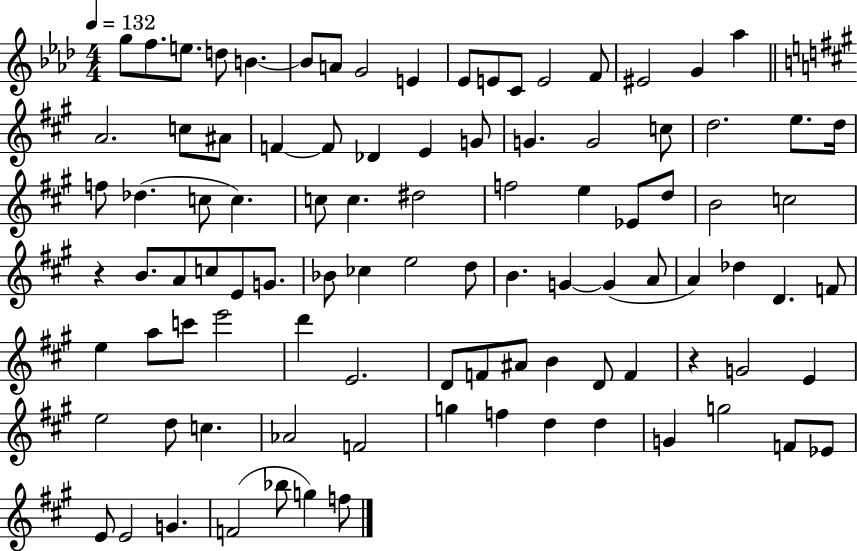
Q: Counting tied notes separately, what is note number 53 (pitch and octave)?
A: D5